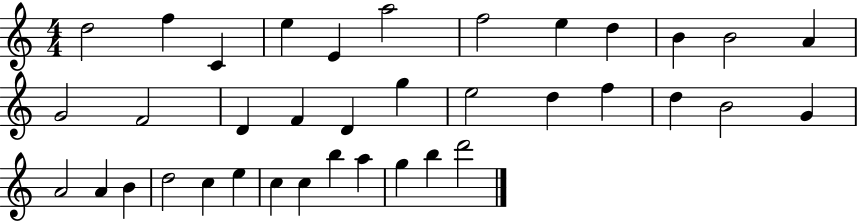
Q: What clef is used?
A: treble